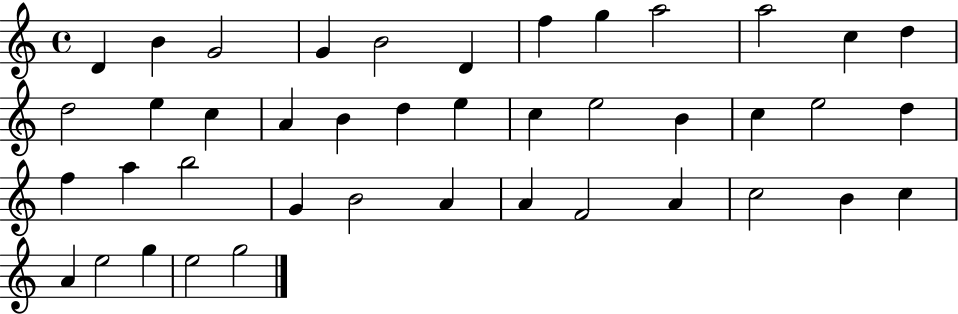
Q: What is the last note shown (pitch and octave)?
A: G5